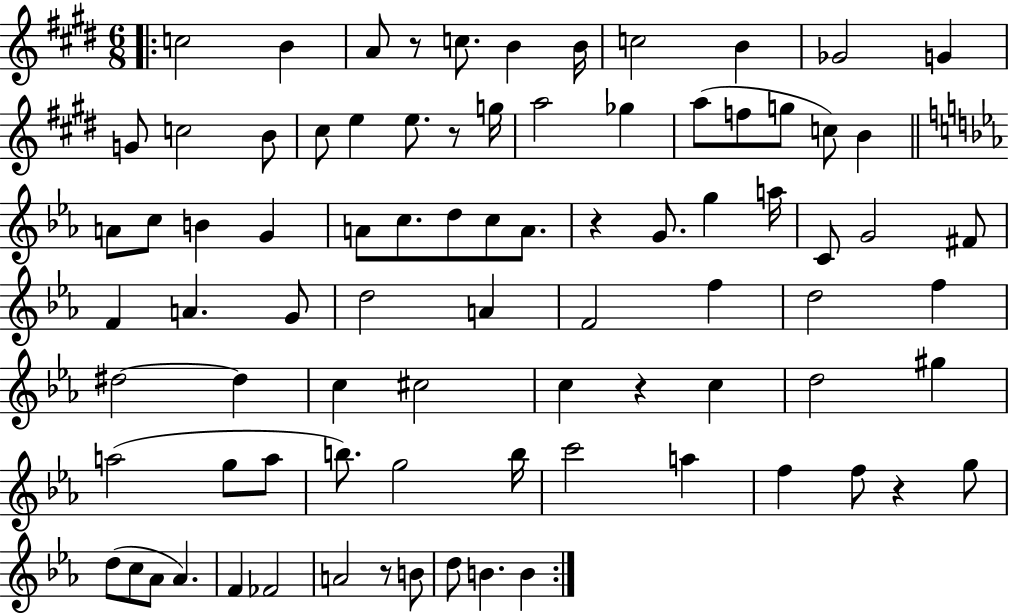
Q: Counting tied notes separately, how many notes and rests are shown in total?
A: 84